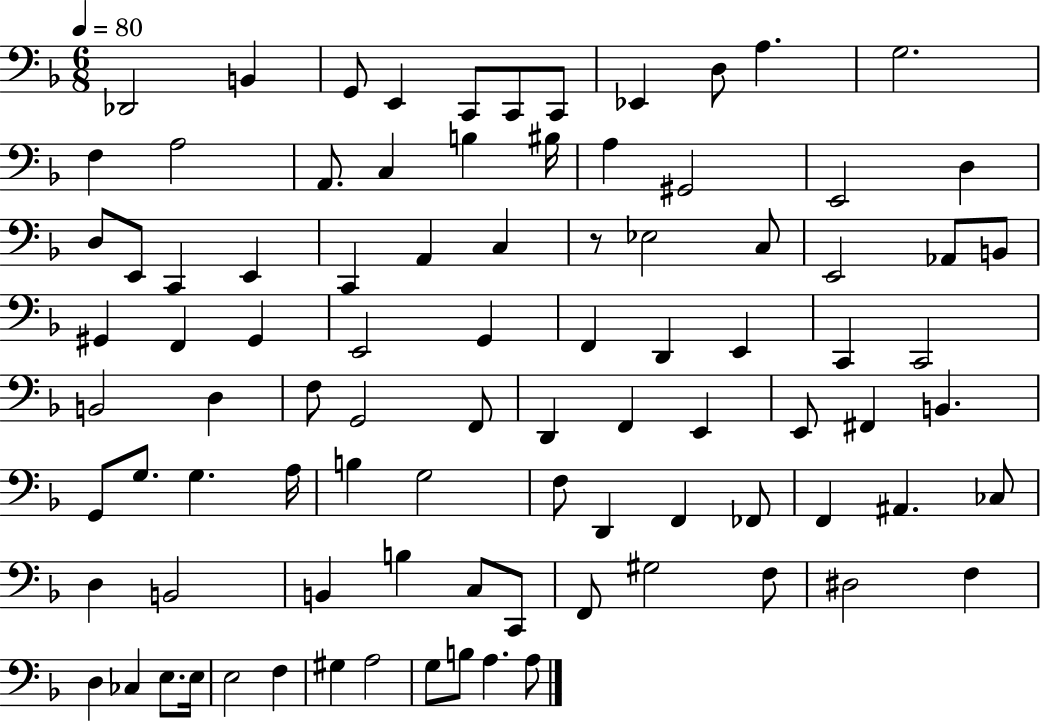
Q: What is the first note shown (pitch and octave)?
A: Db2